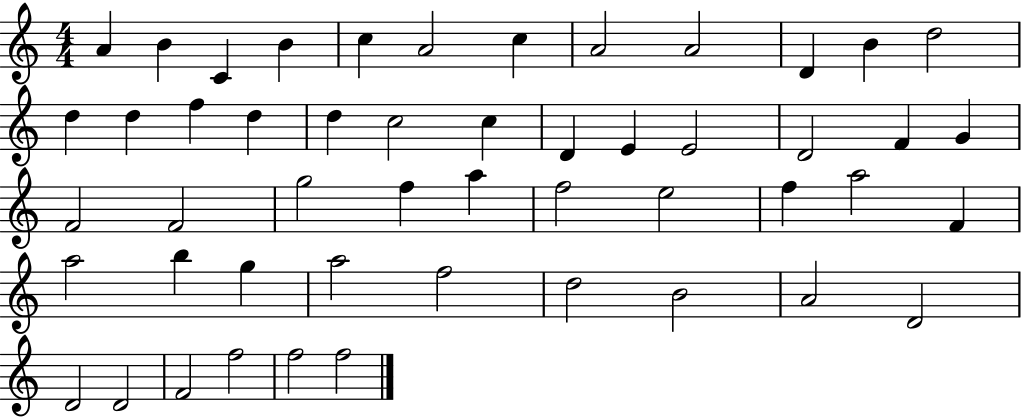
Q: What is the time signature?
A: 4/4